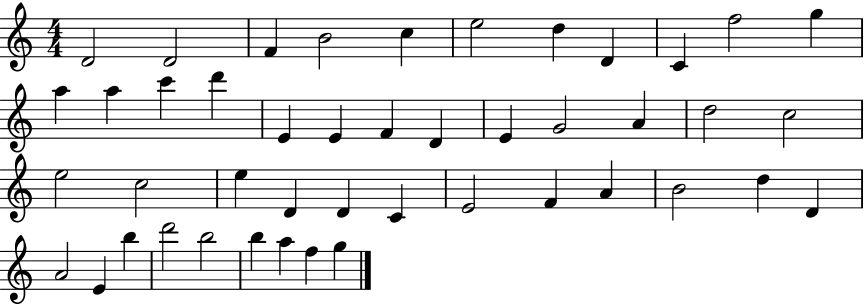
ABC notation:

X:1
T:
M:4/4
L:1/8
K:C
D4 D4 | F2 B4 c2 | e4 d2 D2 | C2 f4 g2 |
a2 a2 c'2 d'2 | E2 E2 F2 D2 | E2 G4 A2 | d4 c4 |
e4 c4 | e2 D2 D2 C2 | E4 F2 A2 | B4 d2 D2 |
A4 E2 b2 | d'4 b4 | b2 a2 f2 g2 |]